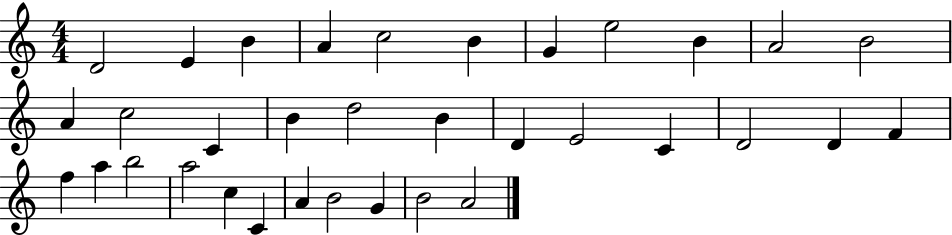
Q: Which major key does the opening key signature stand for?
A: C major